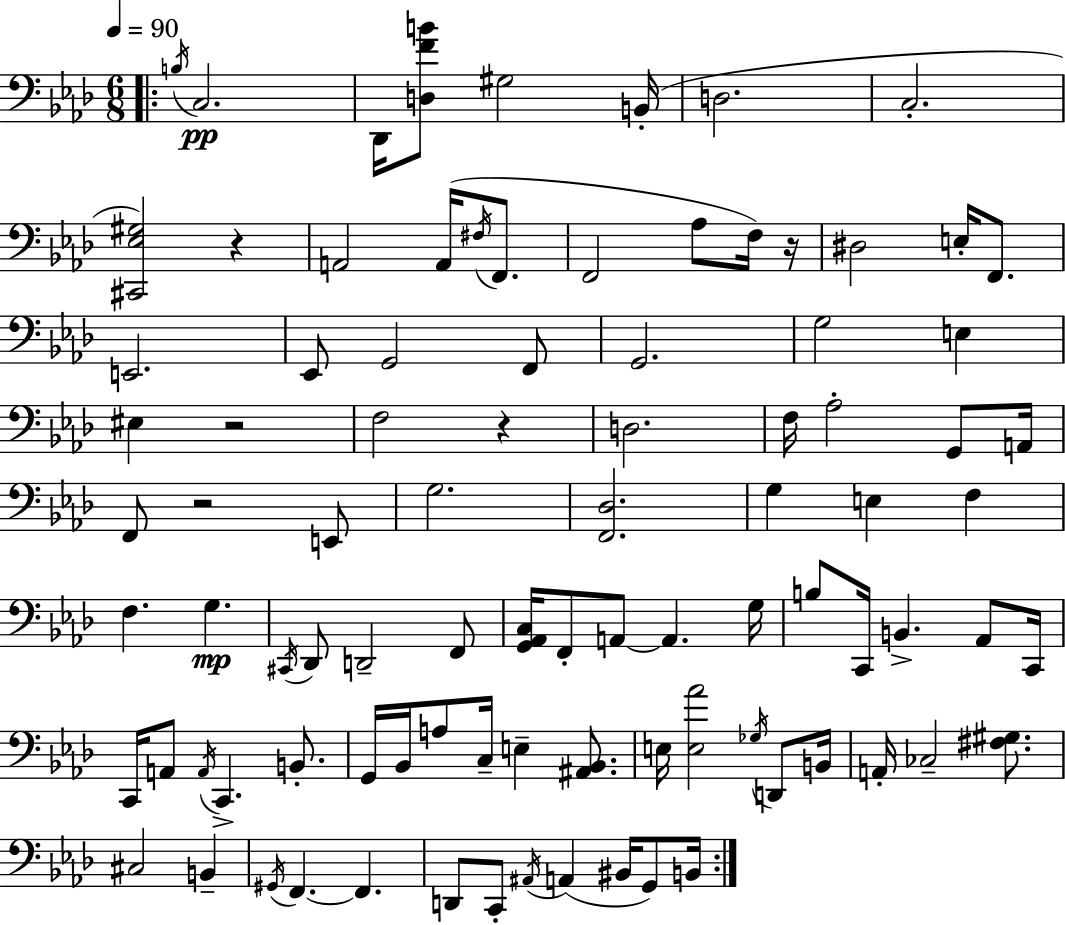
{
  \clef bass
  \numericTimeSignature
  \time 6/8
  \key aes \major
  \tempo 4 = 90
  \repeat volta 2 { \bar ".|:" \acciaccatura { b16 }\pp c2. | des,16 <d f' b'>8 gis2 b,16-.( | d2. | c2.-. | \break <cis, ees gis>2) r4 | a,2 a,16( \acciaccatura { fis16 } f,8. | f,2 aes8 f16) r16 | dis2 e16-. f,8. | \break e,2. | ees,8 g,2 f,8 | g,2. | g2 e4 | \break eis4 r2 | f2 r4 | d2. | f16 aes2-. g,8 a,16 | \break f,8 r2 e,8 | g2. | <f, des>2. | g4 e4 f4 | \break f4. g4.\mp | \acciaccatura { cis,16 } des,8 d,2-- f,8 | <g, aes, c>16 f,8-. a,8~ a,4. g16 | b8 c,16 b,4.-> aes,8 c,16 | \break c,16 a,8 \acciaccatura { a,16 } c,4.-> b,8.-. | g,16 bes,16 a8 c16-- e4-- <ais, bes,>8. | e16 <e aes'>2 \acciaccatura { ges16 } d,8 b,16 | a,16-. ces2-- <fis gis>8. | \break cis2 b,4-- | \acciaccatura { gis,16 } f,4.~ f,4. | d,8 c,8-. \acciaccatura { ais,16 }( a,4 bis,16 g,8) b,16 | }
}